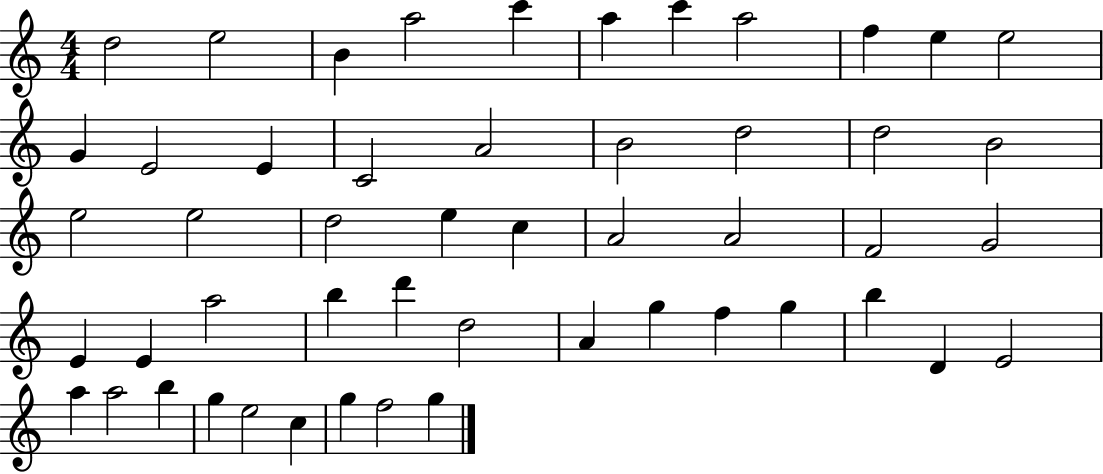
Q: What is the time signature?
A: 4/4